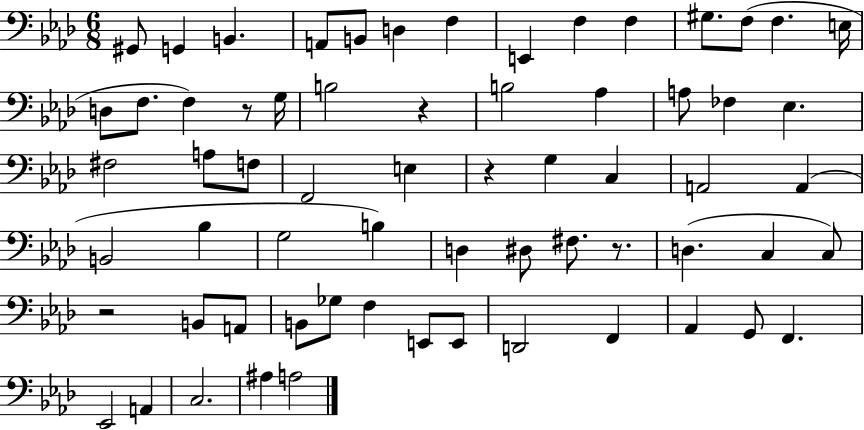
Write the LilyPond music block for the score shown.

{
  \clef bass
  \numericTimeSignature
  \time 6/8
  \key aes \major
  gis,8 g,4 b,4. | a,8 b,8 d4 f4 | e,4 f4 f4 | gis8. f8( f4. e16 | \break d8 f8. f4) r8 g16 | b2 r4 | b2 aes4 | a8 fes4 ees4. | \break fis2 a8 f8 | f,2 e4 | r4 g4 c4 | a,2 a,4( | \break b,2 bes4 | g2 b4) | d4 dis8 fis8. r8. | d4.( c4 c8) | \break r2 b,8 a,8 | b,8 ges8 f4 e,8 e,8 | d,2 f,4 | aes,4 g,8 f,4. | \break ees,2 a,4 | c2. | ais4 a2 | \bar "|."
}